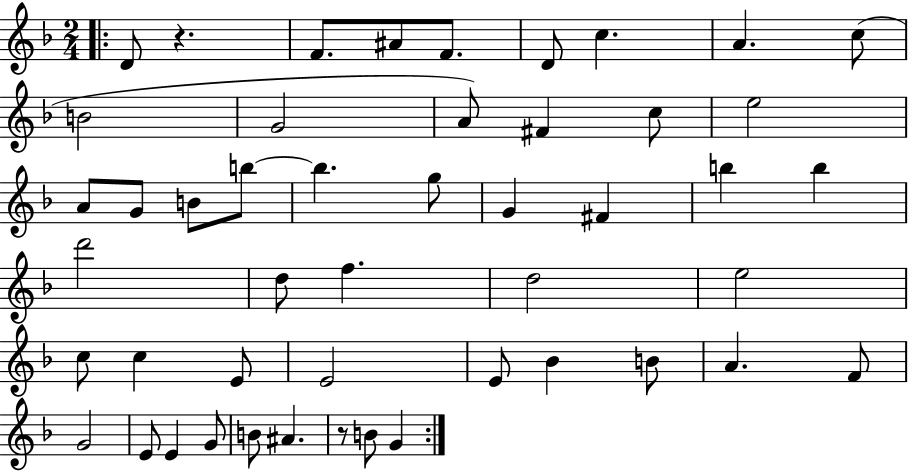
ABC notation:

X:1
T:
M:2/4
L:1/8
K:F
|: D z3 | F3/2 ^A F3/2 | D c3 | A3 (c |
=B4 | G4 | A) ^F2 c | e4 |
A G =B =b- | =b3 g | G2 ^F2 | =b2 =b2 |
d'4 | d f3 | d4 | e4 |
c c2 E | E4 | E B2 =B | A3 F |
G4 | E E2 G | =B ^A3 | z =B G2 :|